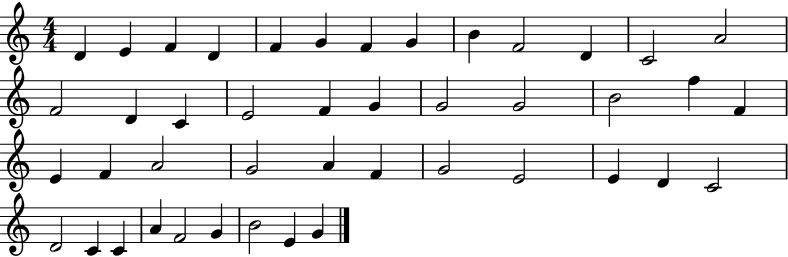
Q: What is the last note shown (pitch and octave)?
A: G4